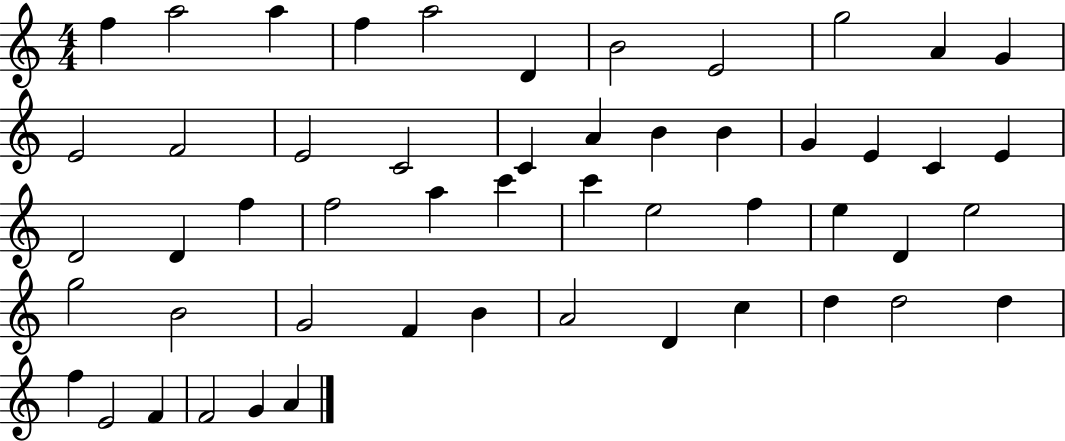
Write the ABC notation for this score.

X:1
T:
M:4/4
L:1/8
K:C
f2 a4 a2 | f2 a4 D2 | B4 E4 | g4 A2 G2 |
E4 F4 | E4 C4 | C2 A2 B2 B2 | G2 E2 C2 E2 |
D4 D2 f2 | f4 a2 c'2 | c'2 e4 f2 | e2 D2 e4 |
g4 B4 | G4 F2 B2 | A4 D2 c2 | d2 d4 d2 |
f2 E4 F2 | F4 G2 A2 |]